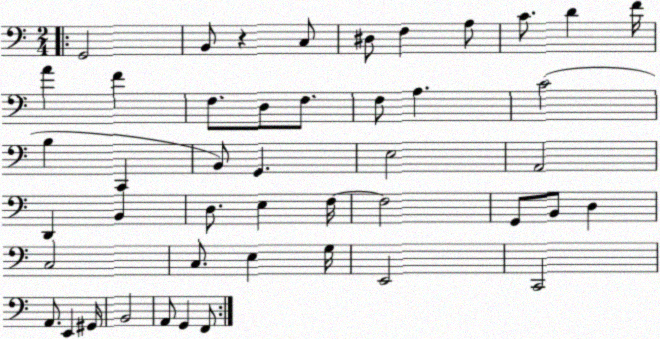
X:1
T:
M:2/4
L:1/8
K:C clef=bass
|: G,,4 | B,, z2 C, | ^D, F,2 A, | C3/2 D2 F/2 |
A2 F2 | F,3/2 D, F,3/2 | F, A,3 | (C4 |
B,2 C,,2 | B,,) G,,3 | E,4 | A,,4 |
D,,2 B,,2 | D,3/2 E,2 F,/2- | F,4 | G,, B,, D,2 |
C,4 | C,3/2 E,2 G,/2 | E,,4 | C,,4 |
A,,3/2 E,,2 ^G,,/2 | B,,4 | A,, G,,2 F,, :|